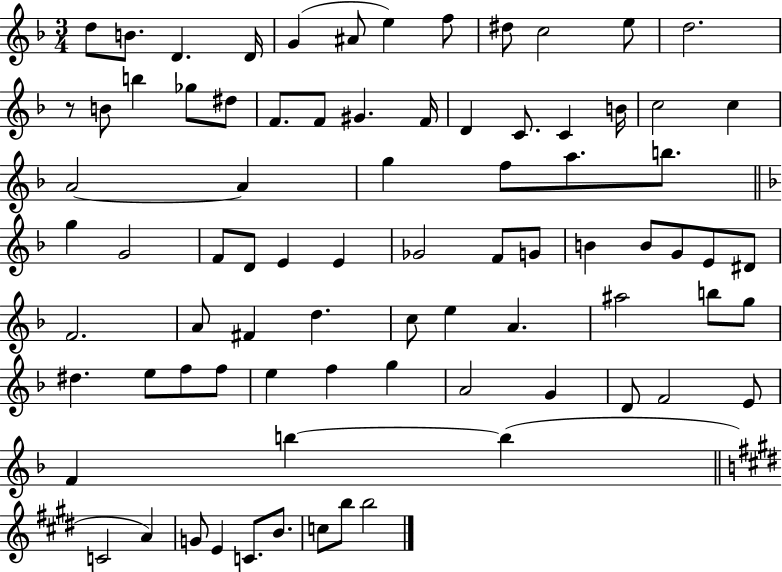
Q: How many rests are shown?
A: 1